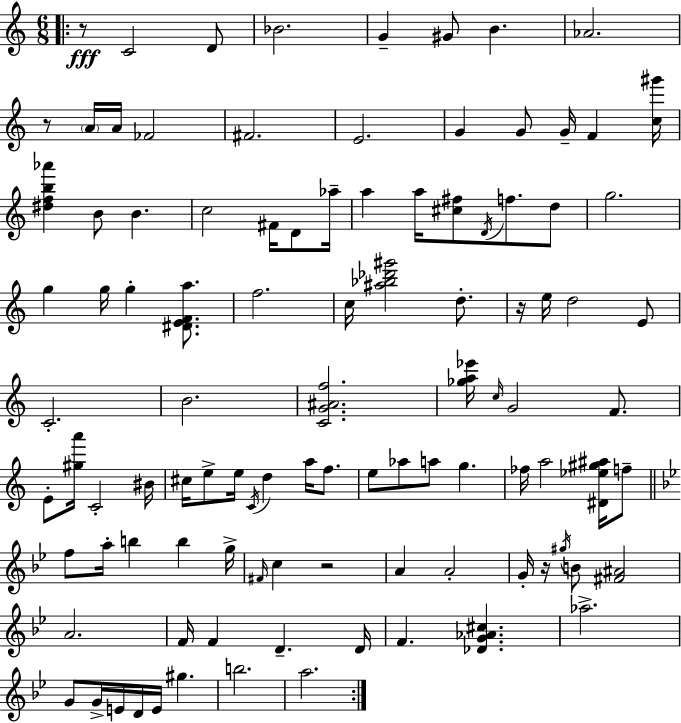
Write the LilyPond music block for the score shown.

{
  \clef treble
  \numericTimeSignature
  \time 6/8
  \key c \major
  \repeat volta 2 { \bar ".|:" r8\fff c'2 d'8 | bes'2. | g'4-- gis'8 b'4. | aes'2. | \break r8 \parenthesize a'16 a'16 fes'2 | fis'2. | e'2. | g'4 g'8 g'16-- f'4 <c'' gis'''>16 | \break <dis'' f'' b'' aes'''>4 b'8 b'4. | c''2 fis'16 d'8 aes''16-- | a''4 a''16 <cis'' fis''>8 \acciaccatura { d'16 } f''8. d''8 | g''2. | \break g''4 g''16 g''4-. <dis' e' f' a''>8. | f''2. | c''16 <ais'' bes'' des''' gis'''>2 d''8.-. | r16 e''16 d''2 e'8 | \break c'2.-. | b'2. | <c' g' ais' f''>2. | <ges'' a'' ees'''>16 \grace { c''16 } g'2 f'8. | \break e'8-. <gis'' a'''>16 c'2-. bis'16 | cis''16 e''8-> e''16 \acciaccatura { c'16 } d''4 a''16 f''8. | e''8 aes''8 a''8 g''4. | fes''16 a''2 <dis' ees'' gis'' ais''>16 f''8-- | \break \bar "||" \break \key bes \major f''8 a''16-. b''4 b''4 g''16-> | \grace { fis'16 } c''4 r2 | a'4 a'2-. | g'16-. r16 \acciaccatura { gis''16 } b'8 <fis' ais'>2 | \break a'2. | f'16 f'4 d'4.-- d'16 | f'4. <des' g' aes' cis''>4. | aes''2.-> | \break g'8 g'16-> e'16 d'16 e'16 gis''4. | b''2. | a''2. | }
}